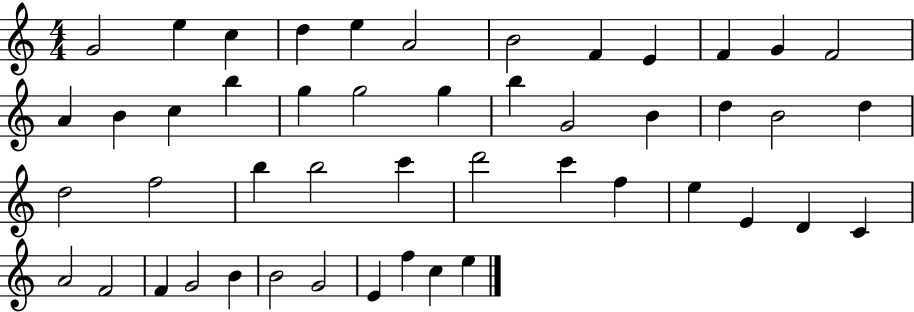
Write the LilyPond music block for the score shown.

{
  \clef treble
  \numericTimeSignature
  \time 4/4
  \key c \major
  g'2 e''4 c''4 | d''4 e''4 a'2 | b'2 f'4 e'4 | f'4 g'4 f'2 | \break a'4 b'4 c''4 b''4 | g''4 g''2 g''4 | b''4 g'2 b'4 | d''4 b'2 d''4 | \break d''2 f''2 | b''4 b''2 c'''4 | d'''2 c'''4 f''4 | e''4 e'4 d'4 c'4 | \break a'2 f'2 | f'4 g'2 b'4 | b'2 g'2 | e'4 f''4 c''4 e''4 | \break \bar "|."
}